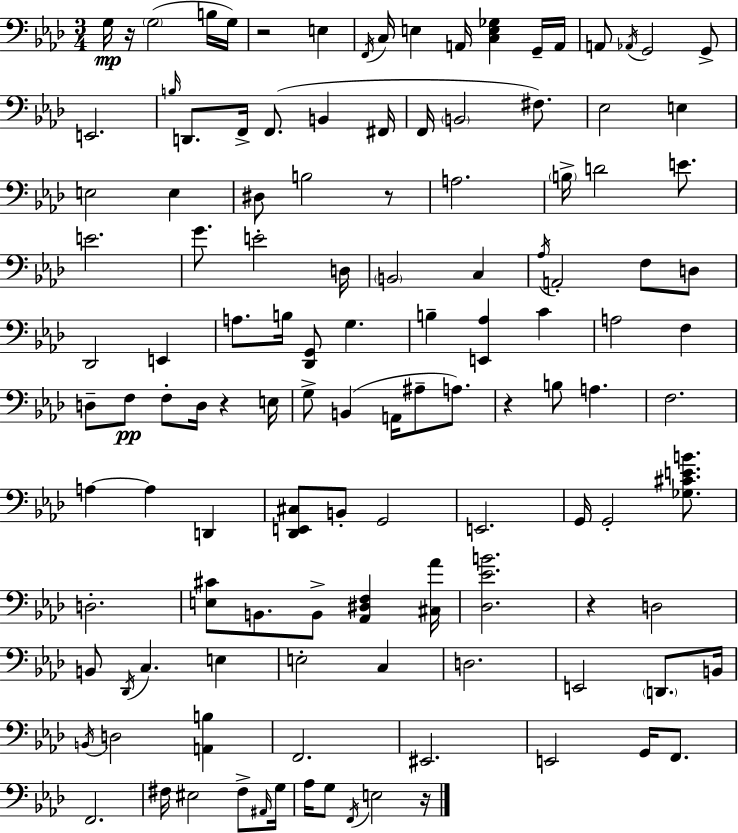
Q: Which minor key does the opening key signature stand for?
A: F minor